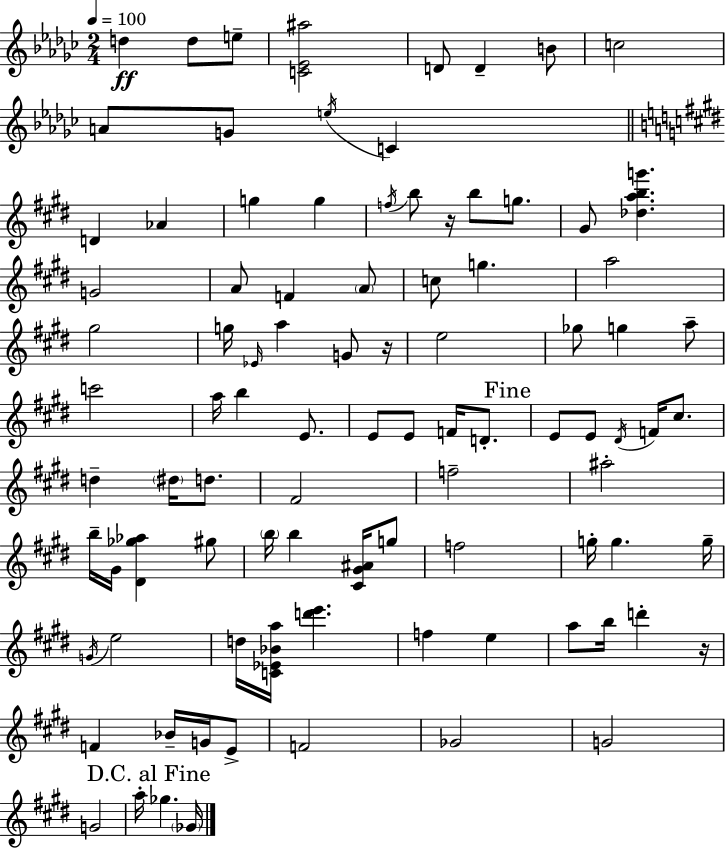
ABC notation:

X:1
T:
M:2/4
L:1/8
Q:1/4=100
K:Ebm
!ff!=d2 =d !tenuto!=e | [=CE^a]4 | =D !tenuto!=D2 =B | =c4 |
=A =G {/=e/2} =C2 ||
K:E
=D2 _A2 | =g2 =g2 | {/=f/2} b z/2 b =g3/2 | G [_dab=g']3 |
=G4 | A =F2 A | =c =g3 | a4 |
g4 | =g/2 {_E/2} a2 =G z/2 | e4 | _g =g2 !tenuto!a |
=c'4 | a/2 b2 E3/2 | E E =F/2 .=D3/2 "^Fine"| E E {/D/2} =F/2 c3/2 |
!tenuto!=d2 ^d/2 =d3/2 | F4 | !tenuto!=f4 | .^a4 |
!tenuto!b/2 G/2 [D_g_a]2 ^g | b/2 b2 [CG^A]/2 =g | =f4 | .=g/2 =g3 !tenuto!=g/2 |
{/=G/2} e4 | =d/2 [=C_E_Ba]/2 [=d'=e']3 | =f2 e2 | a b/2 .=d'2 z/2 |
=F2 !tenuto!_B/2 =G/2 !accent!E | =F4 | _G4 | =G4 |
=G4 | .a/2 _g3 _G/2 "^D.C. al Fine"|]